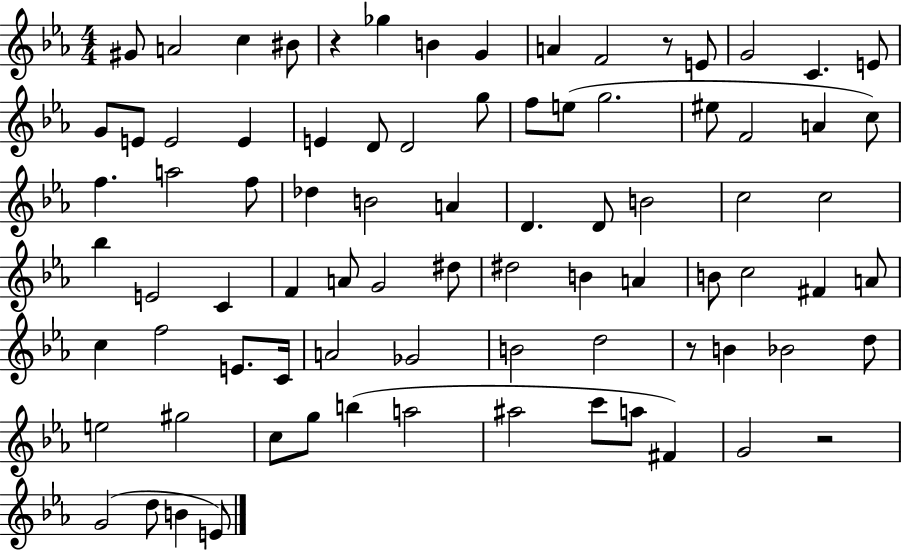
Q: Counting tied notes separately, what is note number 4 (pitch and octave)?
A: B#4